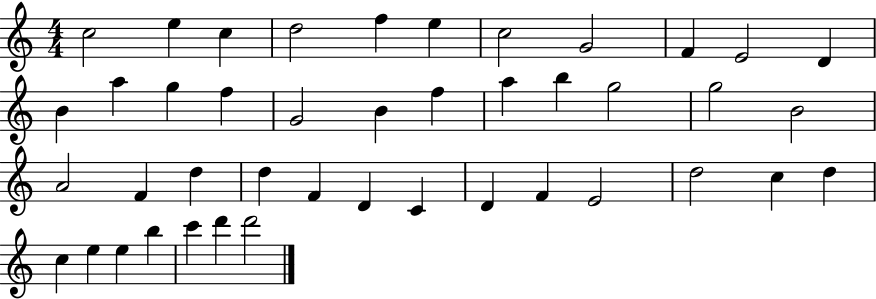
C5/h E5/q C5/q D5/h F5/q E5/q C5/h G4/h F4/q E4/h D4/q B4/q A5/q G5/q F5/q G4/h B4/q F5/q A5/q B5/q G5/h G5/h B4/h A4/h F4/q D5/q D5/q F4/q D4/q C4/q D4/q F4/q E4/h D5/h C5/q D5/q C5/q E5/q E5/q B5/q C6/q D6/q D6/h